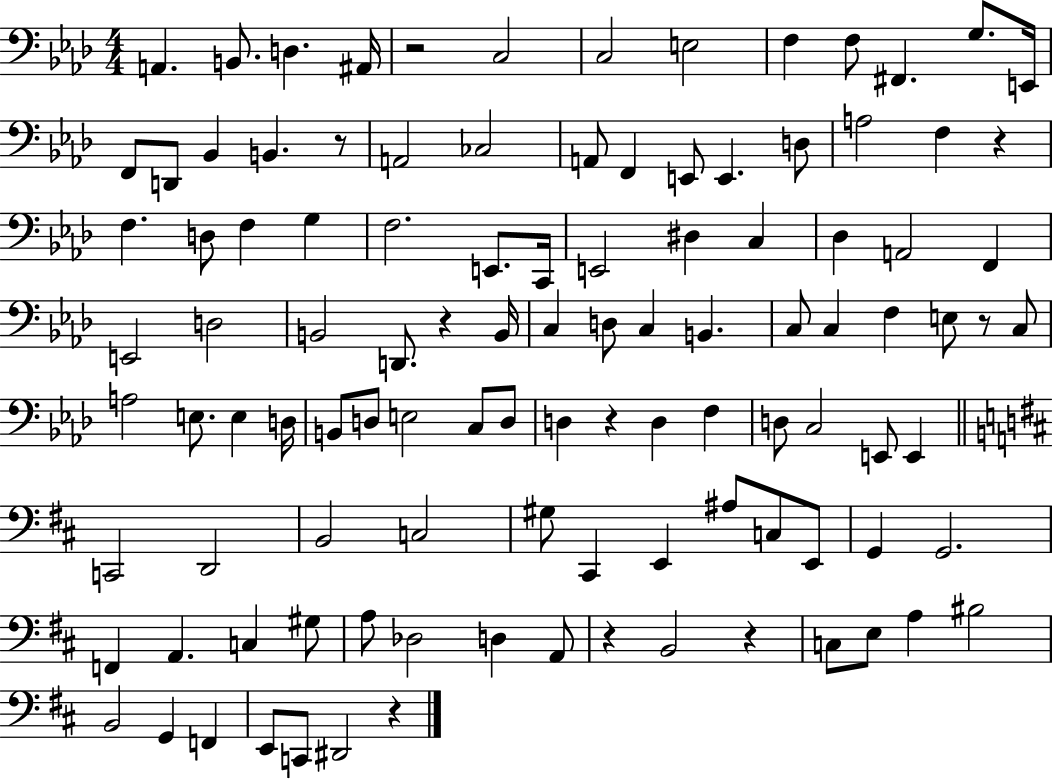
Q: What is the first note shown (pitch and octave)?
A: A2